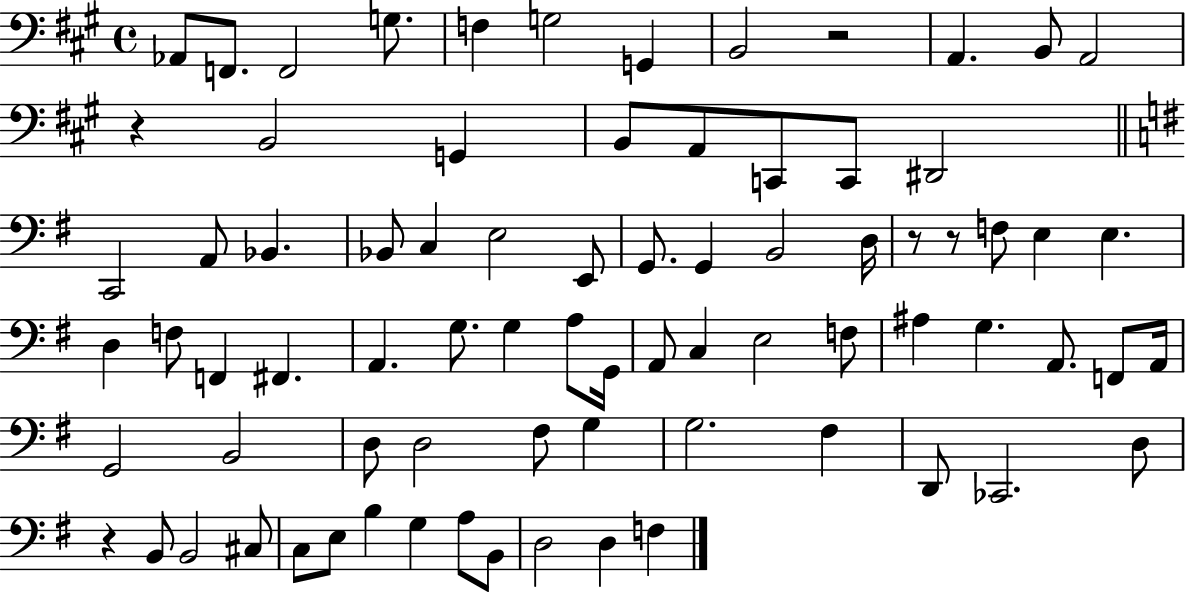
Ab2/e F2/e. F2/h G3/e. F3/q G3/h G2/q B2/h R/h A2/q. B2/e A2/h R/q B2/h G2/q B2/e A2/e C2/e C2/e D#2/h C2/h A2/e Bb2/q. Bb2/e C3/q E3/h E2/e G2/e. G2/q B2/h D3/s R/e R/e F3/e E3/q E3/q. D3/q F3/e F2/q F#2/q. A2/q. G3/e. G3/q A3/e G2/s A2/e C3/q E3/h F3/e A#3/q G3/q. A2/e. F2/e A2/s G2/h B2/h D3/e D3/h F#3/e G3/q G3/h. F#3/q D2/e Cb2/h. D3/e R/q B2/e B2/h C#3/e C3/e E3/e B3/q G3/q A3/e B2/e D3/h D3/q F3/q